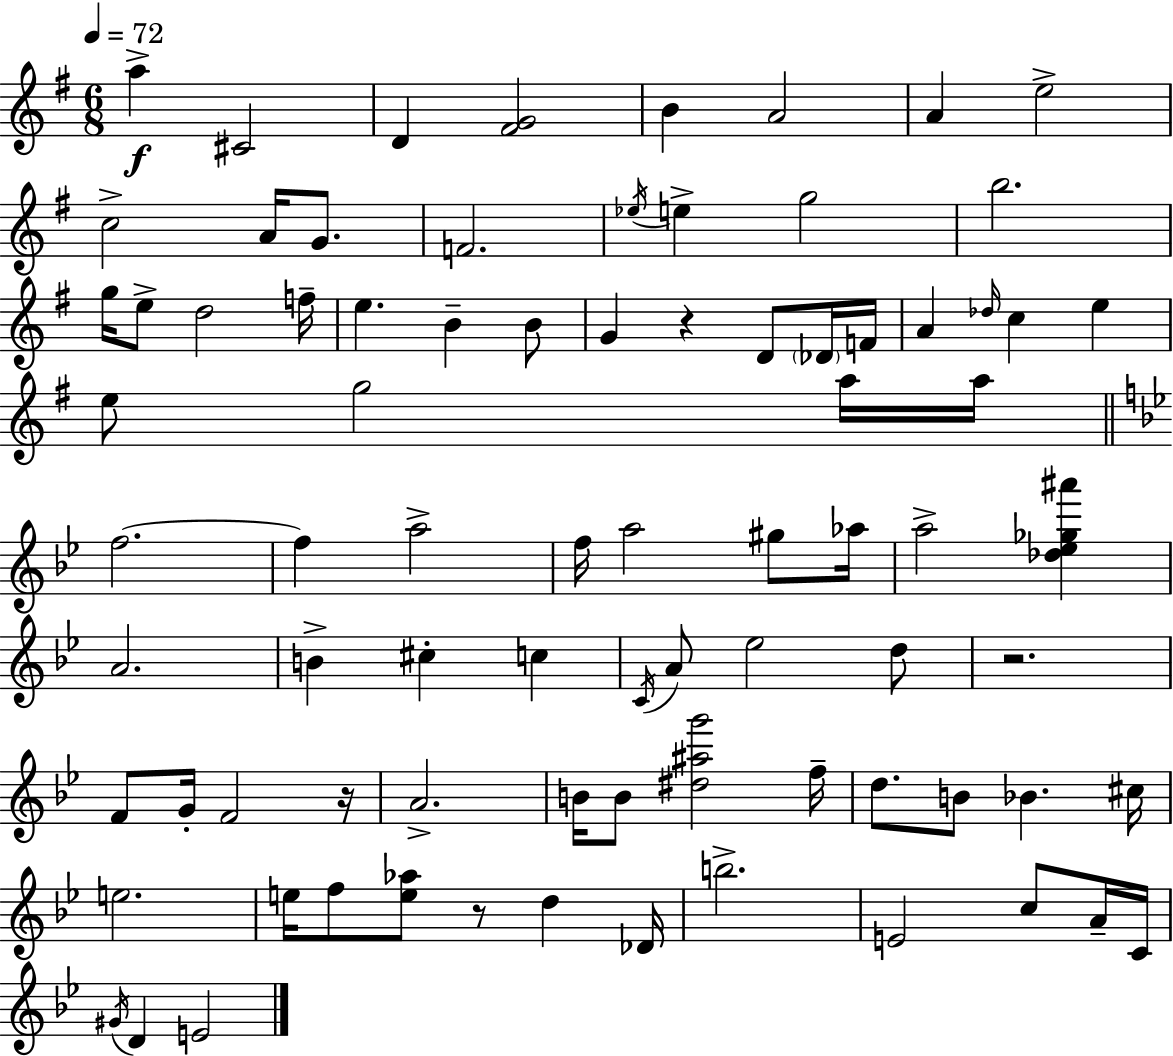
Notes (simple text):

A5/q C#4/h D4/q [F#4,G4]/h B4/q A4/h A4/q E5/h C5/h A4/s G4/e. F4/h. {Eb5/s} E5/q G5/h B5/h. G5/s E5/e D5/h F5/s E5/q. B4/q B4/e G4/q R/q D4/e Db4/s F4/s A4/q {Db5/s} C5/q E5/q E5/e G5/h A5/s A5/s F5/h. F5/q A5/h F5/s A5/h G#5/e Ab5/s A5/h [Db5,Eb5,Gb5,A#6]/q A4/h. B4/q C#5/q C5/q {C4/s} A4/e Eb5/h D5/e R/h. F4/e G4/s F4/h R/s A4/h. B4/s B4/e [D#5,A#5,G6]/h F5/s D5/e. B4/e Bb4/q. C#5/s E5/h. E5/s F5/e [E5,Ab5]/e R/e D5/q Db4/s B5/h. E4/h C5/e A4/s C4/s {G#4/s} D4/q E4/h